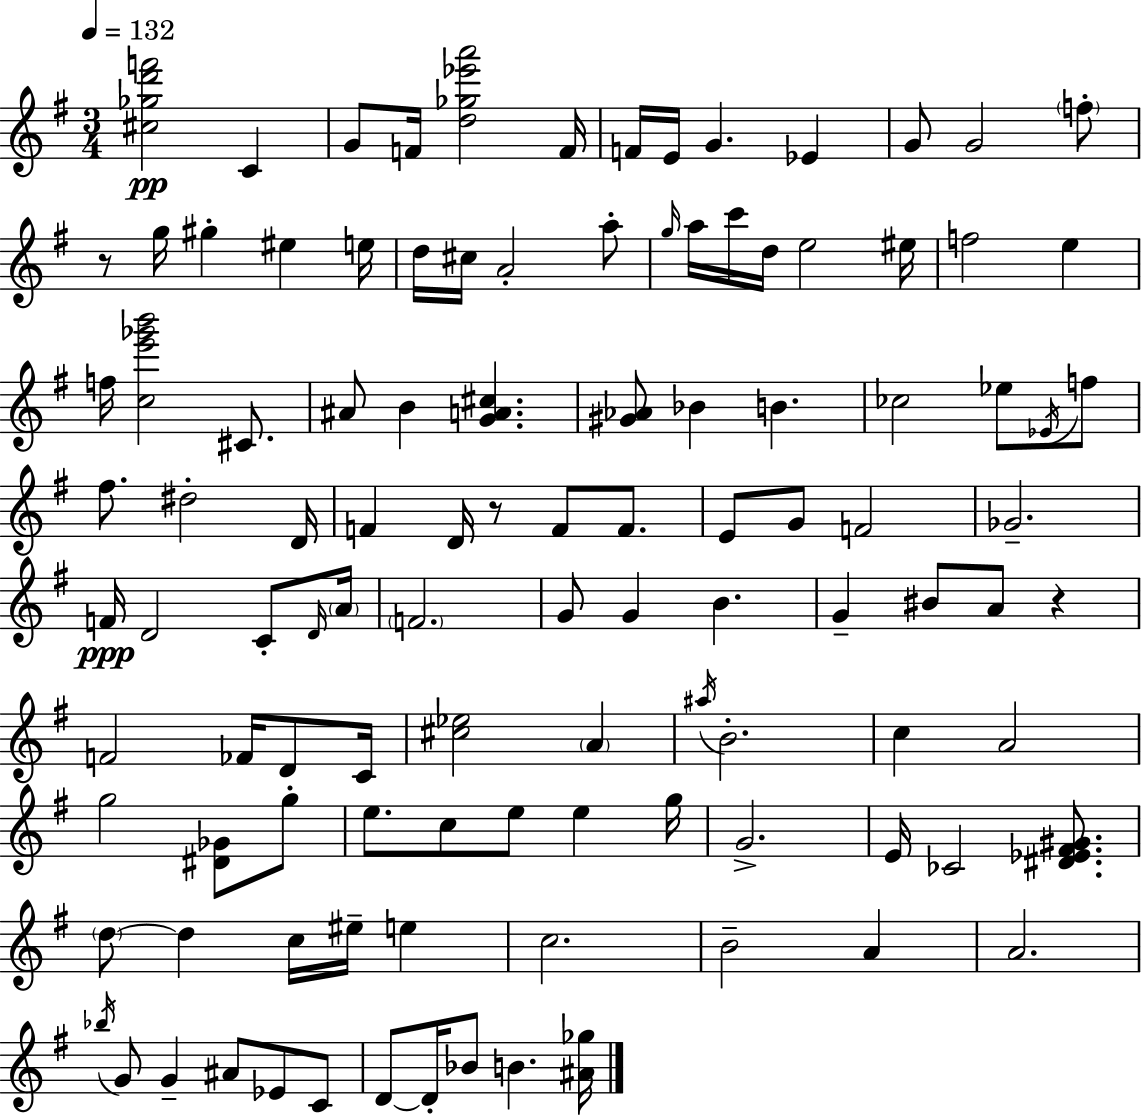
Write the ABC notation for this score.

X:1
T:
M:3/4
L:1/8
Q:1/4=132
K:G
!pp![^c_gd'=f']4 =C2 | G =F/2 [d_g_e'a']4 =F/2 | =F/2 E/2 G3 _E2 | G G4 .=f |
z g/2 .^g2 ^e2 =e/2 | d/2 ^c/2 .A4 .a | {g/2} a/2 c'/2 d/2 e4 ^e/2 | =f4 e2 |
=f/2 [ce'_g'b']4 ^C3/2 | ^A B2 [G=A^c]3 | [^G_A] _B2 =B3 | _c4 _e {/_E/2} =f |
f3/2 .^d4 =D/2 | =F2 D/2 z =F =F3/2 | E G =F4 | !tenuto!_G6 |
!ppp!=F/2 D4 .C {D/2} A/2 | =F6 | G G2 B3 | !tenuto!G2 ^B A z2 |
=F4 _F/2 D C/2 | [^c_e]4 A2 | {/^a/2} .B6 | c2 A4 |
g4 [^D_G] .=g | e3/2 c e e2 g/2 | !accent!G6 | E/2 _C4 [^D_EF^G]3/2 |
d- d2 c/2 !tenuto!^e/2 =e2 | c6 | !tenuto!B4 A2 | A6 |
{/_b/2} G !tenuto!G2 ^A _E C | D- .D/2 _B =B3 [^A_g]/2 |]